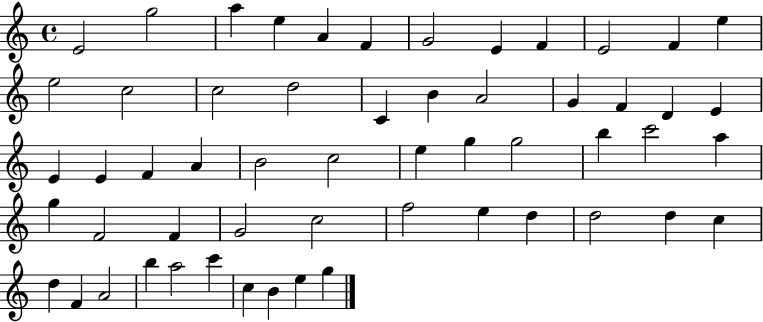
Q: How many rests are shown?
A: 0